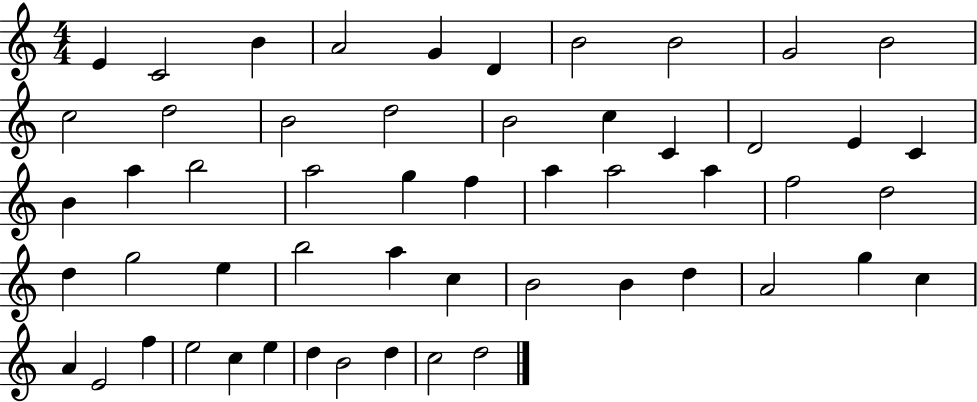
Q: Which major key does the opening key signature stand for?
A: C major